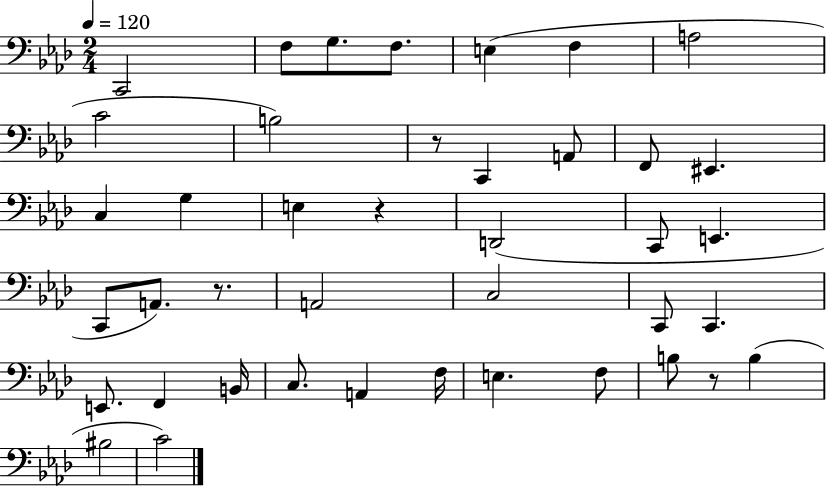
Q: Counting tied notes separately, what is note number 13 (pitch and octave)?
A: E#2